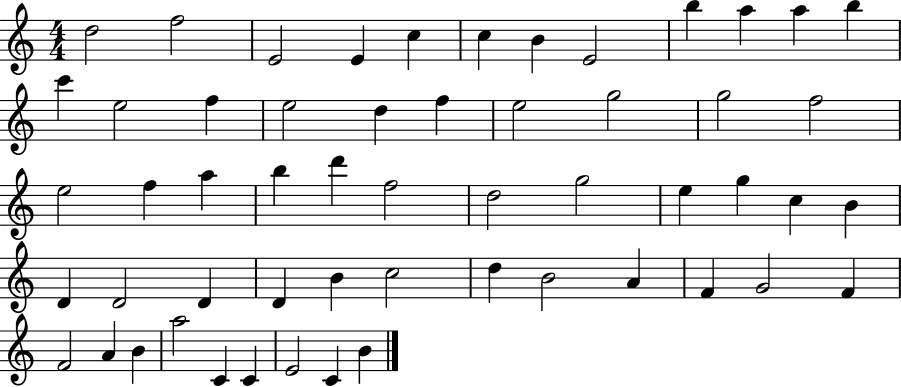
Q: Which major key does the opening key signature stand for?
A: C major